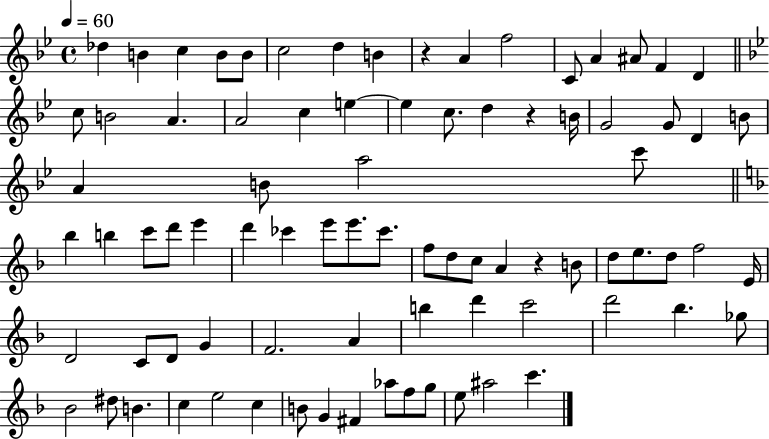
{
  \clef treble
  \time 4/4
  \defaultTimeSignature
  \key bes \major
  \tempo 4 = 60
  des''4 b'4 c''4 b'8 b'8 | c''2 d''4 b'4 | r4 a'4 f''2 | c'8 a'4 ais'8 f'4 d'4 | \break \bar "||" \break \key bes \major c''8 b'2 a'4. | a'2 c''4 e''4~ | e''4 c''8. d''4 r4 b'16 | g'2 g'8 d'4 b'8 | \break a'4 b'8 a''2 c'''8 | \bar "||" \break \key f \major bes''4 b''4 c'''8 d'''8 e'''4 | d'''4 ces'''4 e'''8 e'''8. ces'''8. | f''8 d''8 c''8 a'4 r4 b'8 | d''8 e''8. d''8 f''2 e'16 | \break d'2 c'8 d'8 g'4 | f'2. a'4 | b''4 d'''4 c'''2 | d'''2 bes''4. ges''8 | \break bes'2 dis''8 b'4. | c''4 e''2 c''4 | b'8 g'4 fis'4 aes''8 f''8 g''8 | e''8 ais''2 c'''4. | \break \bar "|."
}